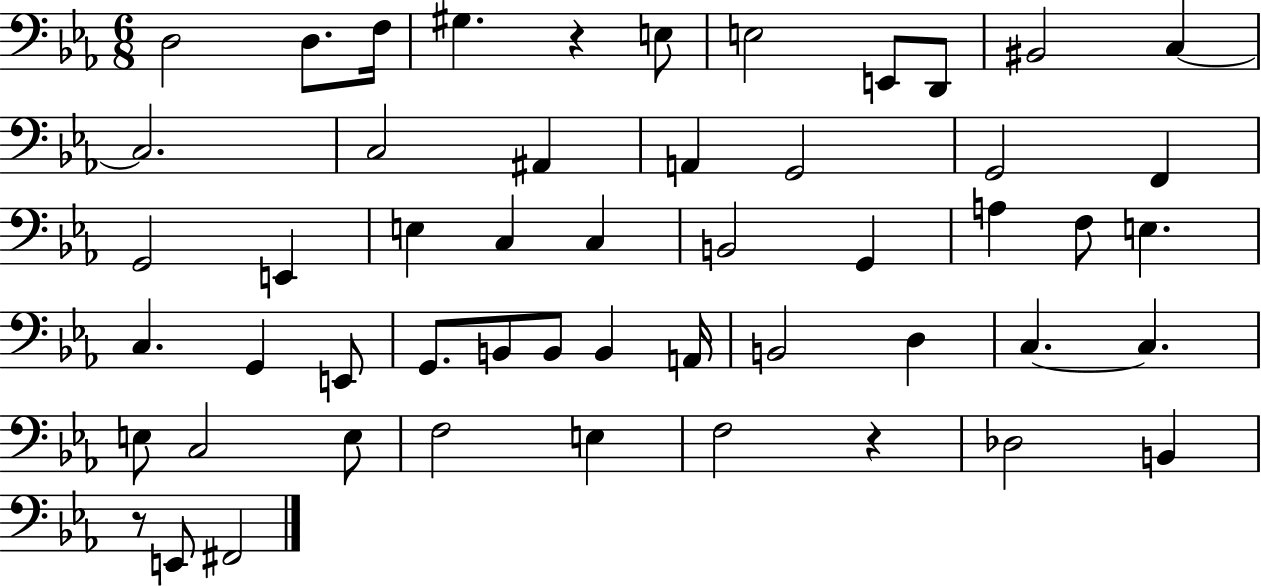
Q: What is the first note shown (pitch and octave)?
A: D3